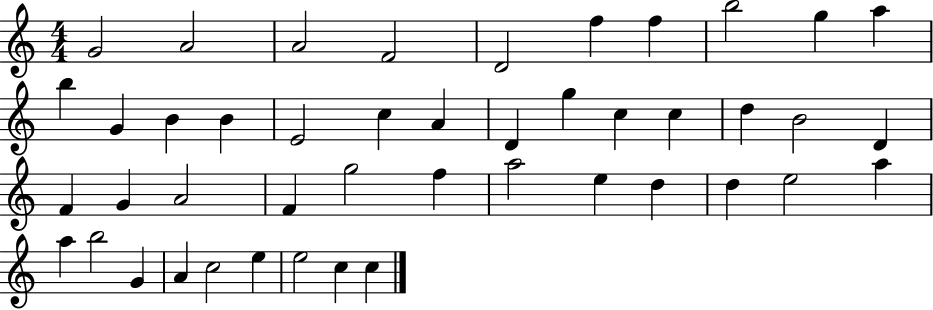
X:1
T:
M:4/4
L:1/8
K:C
G4 A4 | A4 F4 | D4 f2 f2 | b4 g2 a2 |
b2 G2 B2 B2 | E4 c2 A2 | D2 g2 c2 c2 | d2 B4 D2 |
F2 G2 A4 | F2 g4 f2 | a4 e2 d2 | d2 e4 a2 |
a2 b4 G2 | A2 c4 e2 | e4 c2 c2 |]